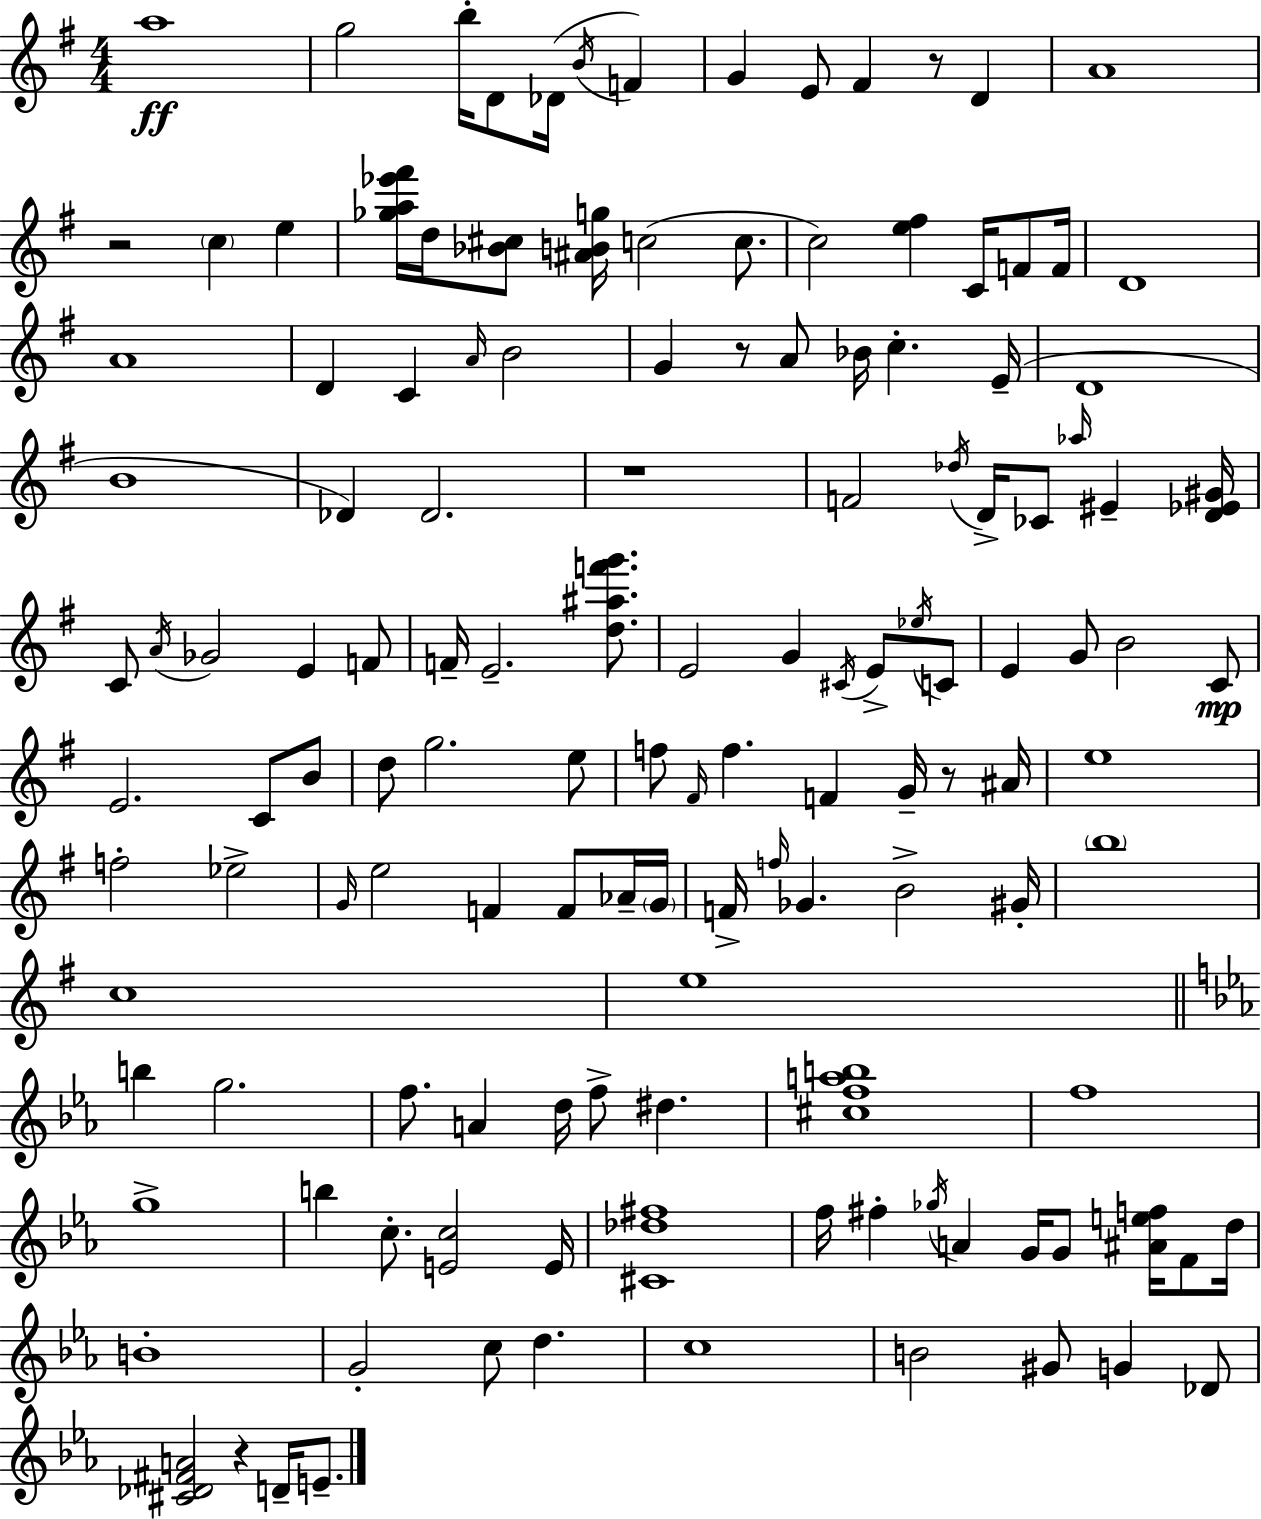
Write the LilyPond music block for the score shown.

{
  \clef treble
  \numericTimeSignature
  \time 4/4
  \key g \major
  a''1\ff | g''2 b''16-. d'8 des'16( \acciaccatura { b'16 } f'4) | g'4 e'8 fis'4 r8 d'4 | a'1 | \break r2 \parenthesize c''4 e''4 | <ges'' a'' ees''' fis'''>16 d''16 <bes' cis''>8 <ais' b' g''>16 c''2( c''8. | c''2) <e'' fis''>4 c'16 f'8 f'16 | d'1 | \break a'1 | d'4 c'4 \grace { a'16 } b'2 | g'4 r8 a'8 bes'16 c''4.-. e'16--( | d'1 | \break b'1 | des'4) des'2. | r1 | f'2 \acciaccatura { des''16 } d'16-> ces'8 \grace { aes''16 } eis'4-- <d' ees' gis'>16 | \break c'8 \acciaccatura { a'16 } ges'2 e'4 f'8 | f'16-- e'2.-- <d'' ais'' f''' g'''>8. | e'2 g'4 \acciaccatura { cis'16 } e'8-> \acciaccatura { ees''16 } c'8 | e'4 g'8 b'2 c'8\mp | \break e'2. c'8 b'8 | d''8 g''2. e''8 | f''8 \grace { fis'16 } f''4. f'4 g'16-- r8 ais'16 | e''1 | \break f''2-. ees''2-> | \grace { g'16 } e''2 f'4 f'8 aes'16-- \parenthesize g'16 | f'16-> \grace { f''16 } ges'4. b'2-> gis'16-. | \parenthesize b''1 | \break c''1 | e''1 | \bar "||" \break \key c \minor b''4 g''2. | f''8. a'4 d''16 f''8-> dis''4. | <cis'' f'' a'' b''>1 | f''1 | \break g''1-> | b''4 c''8.-. <e' c''>2 e'16 | <cis' des'' fis''>1 | f''16 fis''4-. \acciaccatura { ges''16 } a'4 g'16 g'8 <ais' e'' f''>16 f'8 d''16 | \break b'1-. | g'2-. c''8 d''4. | c''1 | b'2 gis'8 g'4 des'8 | \break <cis' des' fis' a'>2 r4 d'16-- e'8.-- | \bar "|."
}